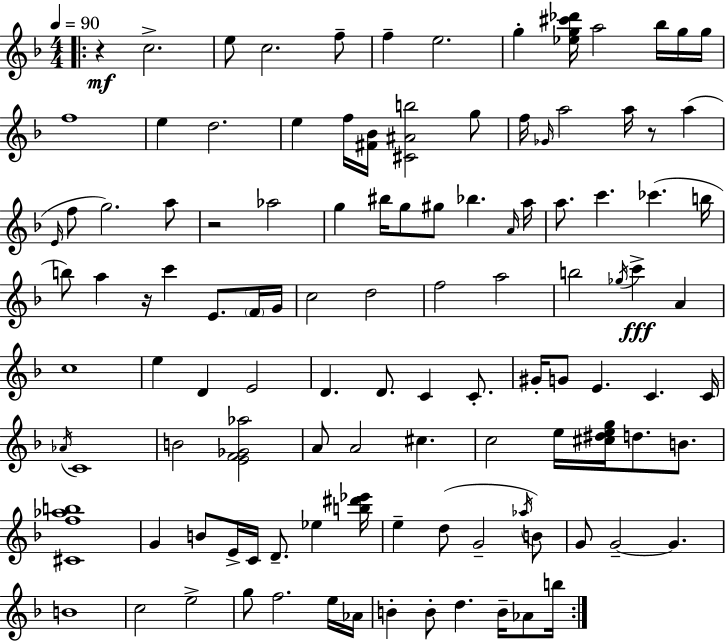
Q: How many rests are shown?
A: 4